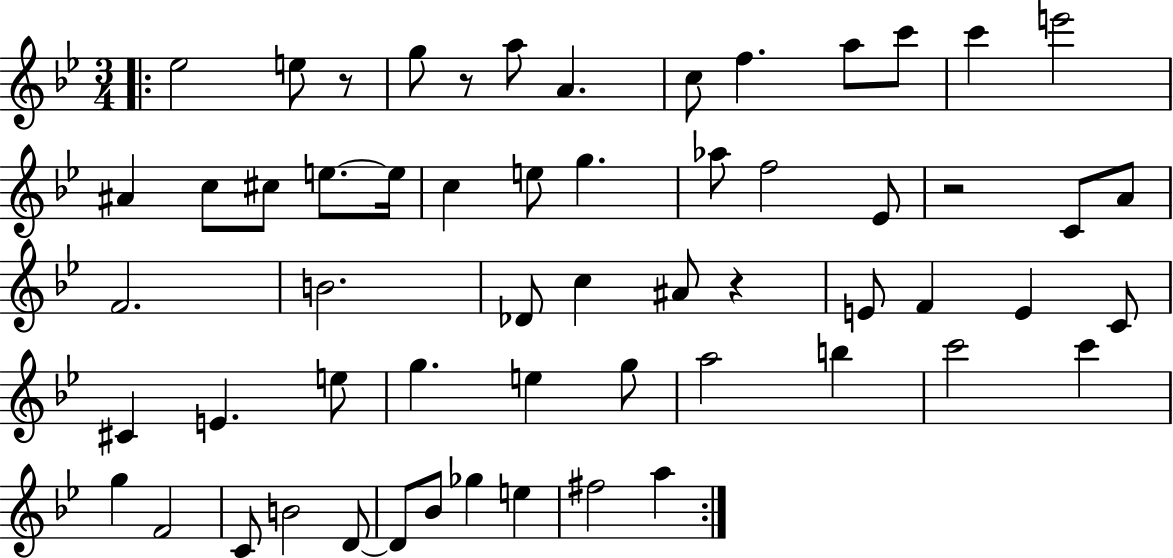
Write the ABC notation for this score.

X:1
T:
M:3/4
L:1/8
K:Bb
|: e4 =e z | g z a A3 | c f3 a c' | c'2 =e'4 |
^A2 c ^c =e3/2- =e/2 | c2 =e g3 | _a f4 E | z4 C A |
F6 | =B6 | _D c2 ^A z2 | =E F2 =E2 C |
^C2 =E3 =e | g3 =e2 g | a4 =b2 | c'4 c'2 |
g2 F4 | C =B4 D- | D B _g2 =e2 | ^f4 a2 :|